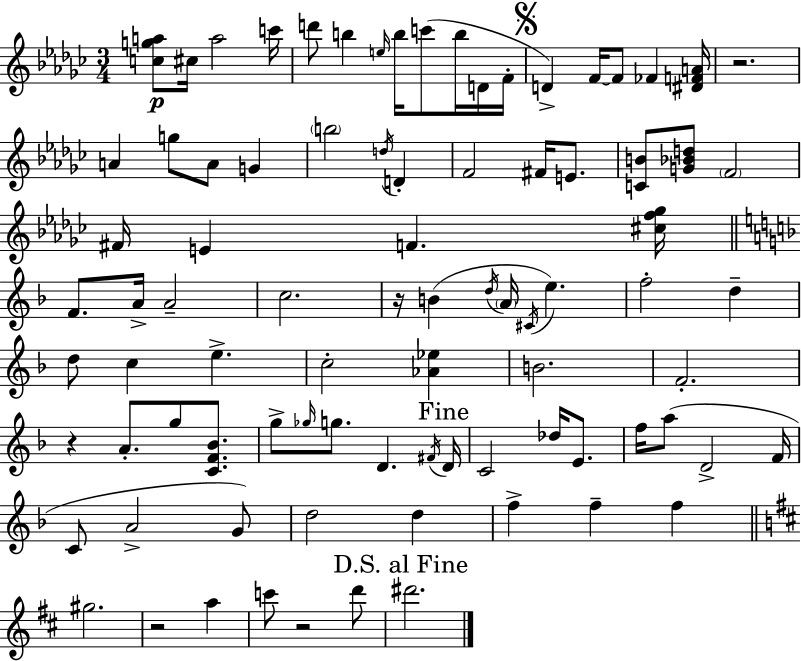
[C5,G5,A5]/e C#5/s A5/h C6/s D6/e B5/q {E5/s} B5/s C6/e B5/s D4/s F4/s D4/q F4/s F4/e Fb4/q [D#4,F4,A4]/s R/h. A4/q G5/e A4/e G4/q B5/h {D5/s} D4/q F4/h F#4/s E4/e. [C4,B4]/e [G4,Bb4,D5]/e F4/h F#4/s E4/q F4/q. [C#5,F5,Gb5]/s F4/e. A4/s A4/h C5/h. R/s B4/q {D5/s} A4/s {C#4/s} E5/q. F5/h D5/q D5/e C5/q E5/q. C5/h [Ab4,Eb5]/q B4/h. F4/h. R/q A4/e. G5/e [C4,F4,Bb4]/e. G5/e {Gb5/s} G5/e. D4/q. {F#4/s} D4/s C4/h Db5/s E4/e. F5/s A5/e D4/h F4/s C4/e A4/h G4/e D5/h D5/q F5/q F5/q F5/q G#5/h. R/h A5/q C6/e R/h D6/e D#6/h.